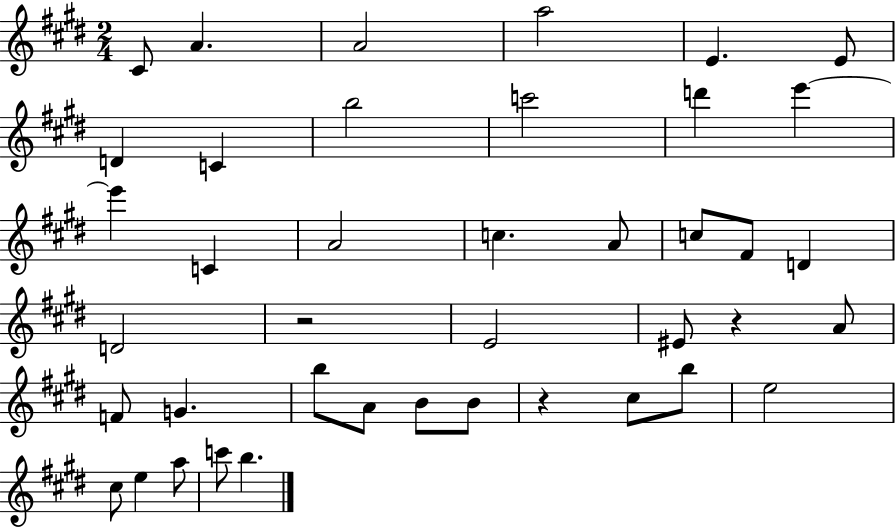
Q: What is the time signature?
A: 2/4